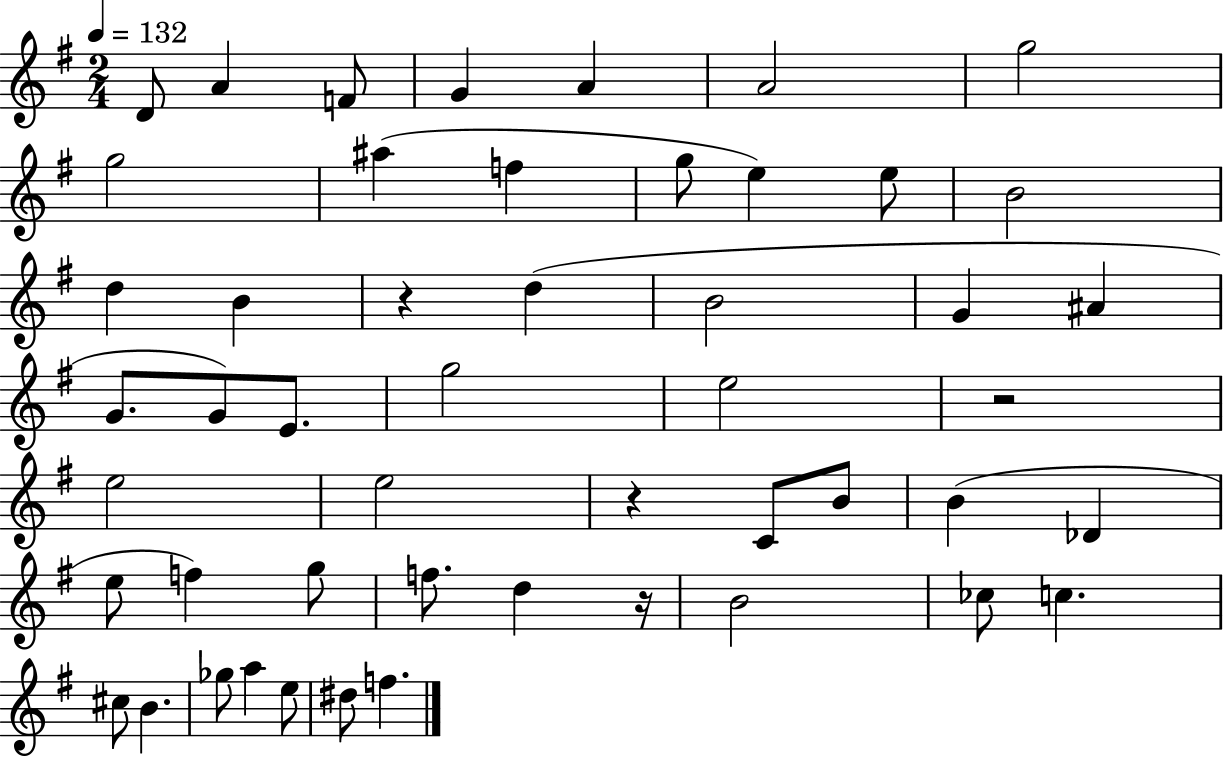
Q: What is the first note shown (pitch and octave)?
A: D4